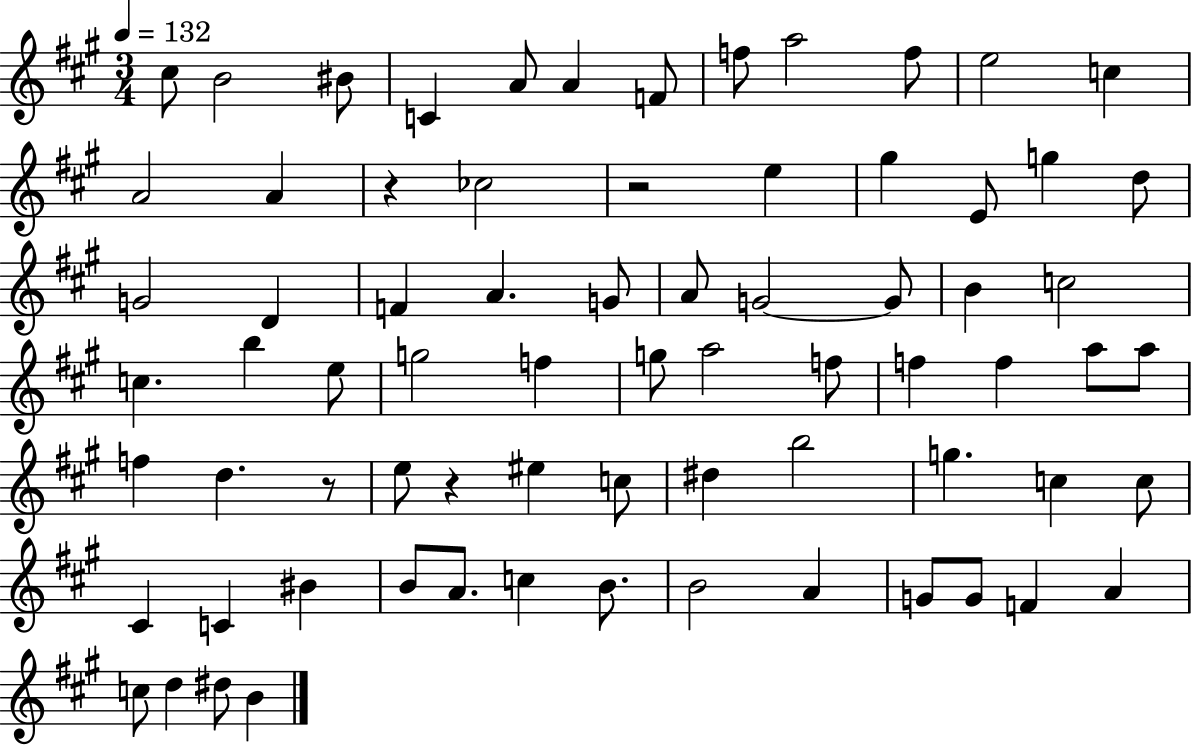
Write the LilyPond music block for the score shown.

{
  \clef treble
  \numericTimeSignature
  \time 3/4
  \key a \major
  \tempo 4 = 132
  cis''8 b'2 bis'8 | c'4 a'8 a'4 f'8 | f''8 a''2 f''8 | e''2 c''4 | \break a'2 a'4 | r4 ces''2 | r2 e''4 | gis''4 e'8 g''4 d''8 | \break g'2 d'4 | f'4 a'4. g'8 | a'8 g'2~ g'8 | b'4 c''2 | \break c''4. b''4 e''8 | g''2 f''4 | g''8 a''2 f''8 | f''4 f''4 a''8 a''8 | \break f''4 d''4. r8 | e''8 r4 eis''4 c''8 | dis''4 b''2 | g''4. c''4 c''8 | \break cis'4 c'4 bis'4 | b'8 a'8. c''4 b'8. | b'2 a'4 | g'8 g'8 f'4 a'4 | \break c''8 d''4 dis''8 b'4 | \bar "|."
}